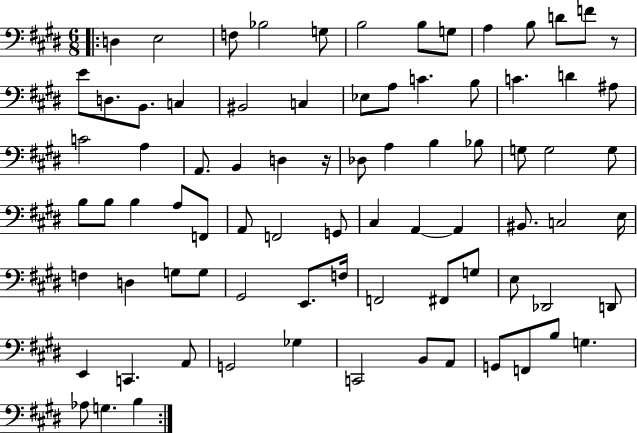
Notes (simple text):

D3/q E3/h F3/e Bb3/h G3/e B3/h B3/e G3/e A3/q B3/e D4/e F4/e R/e E4/e D3/e. B2/e. C3/q B#2/h C3/q Eb3/e A3/e C4/q. B3/e C4/q. D4/q A#3/e C4/h A3/q A2/e. B2/q D3/q R/s Db3/e A3/q B3/q Bb3/e G3/e G3/h G3/e B3/e B3/e B3/q A3/e F2/e A2/e F2/h G2/e C#3/q A2/q A2/q B#2/e. C3/h E3/s F3/q D3/q G3/e G3/e G#2/h E2/e. F3/s F2/h F#2/e G3/e E3/e Db2/h D2/e E2/q C2/q. A2/e G2/h Gb3/q C2/h B2/e A2/e G2/e F2/e B3/e G3/q. Ab3/e G3/q. B3/q